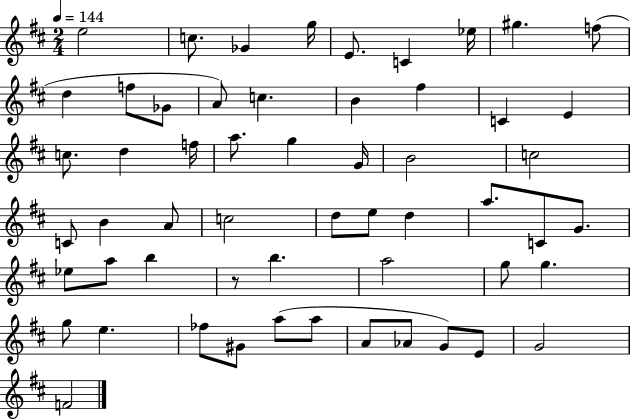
E5/h C5/e. Gb4/q G5/s E4/e. C4/q Eb5/s G#5/q. F5/e D5/q F5/e Gb4/e A4/e C5/q. B4/q F#5/q C4/q E4/q C5/e. D5/q F5/s A5/e. G5/q G4/s B4/h C5/h C4/e B4/q A4/e C5/h D5/e E5/e D5/q A5/e. C4/e G4/e. Eb5/e A5/e B5/q R/e B5/q. A5/h G5/e G5/q. G5/e E5/q. Fb5/e G#4/e A5/e A5/e A4/e Ab4/e G4/e E4/e G4/h F4/h